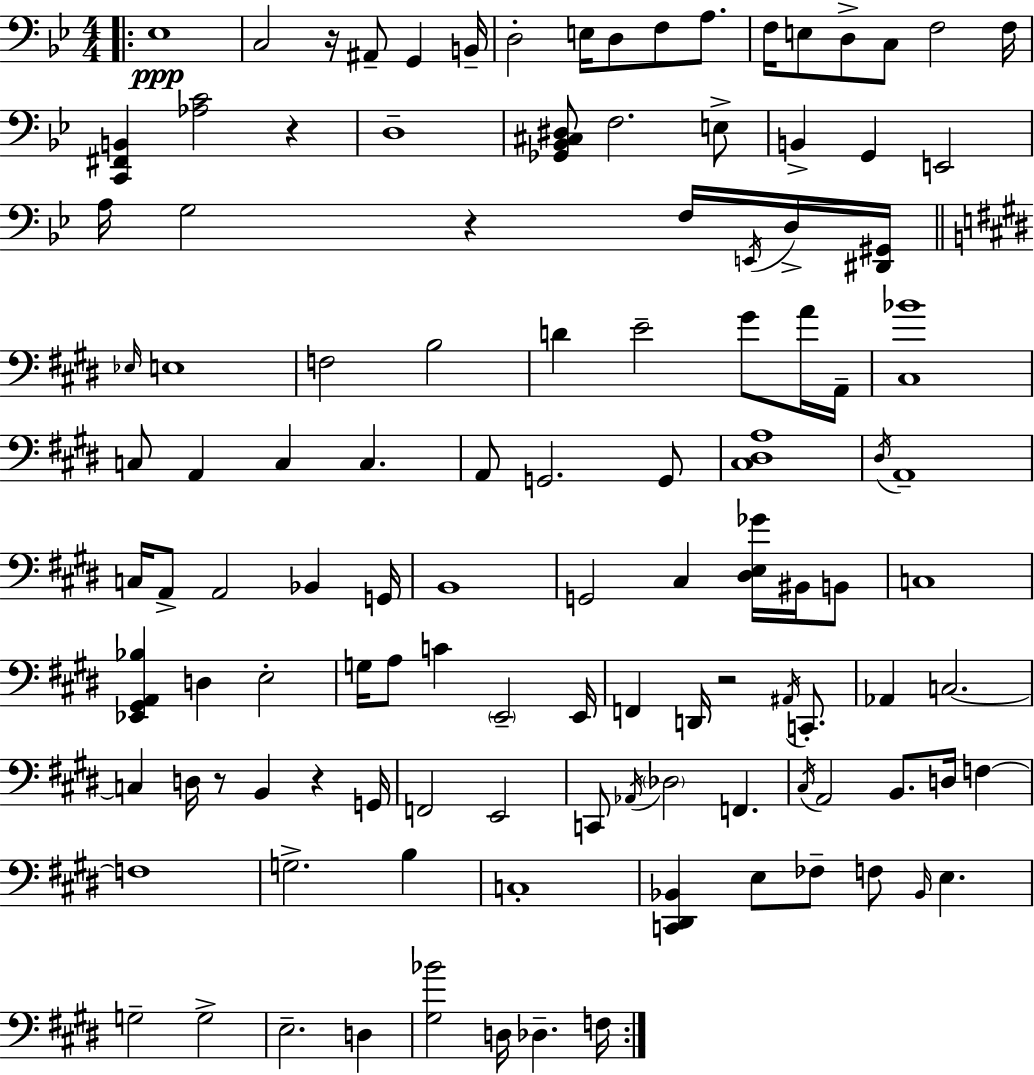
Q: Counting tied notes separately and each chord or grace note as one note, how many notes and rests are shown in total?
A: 116